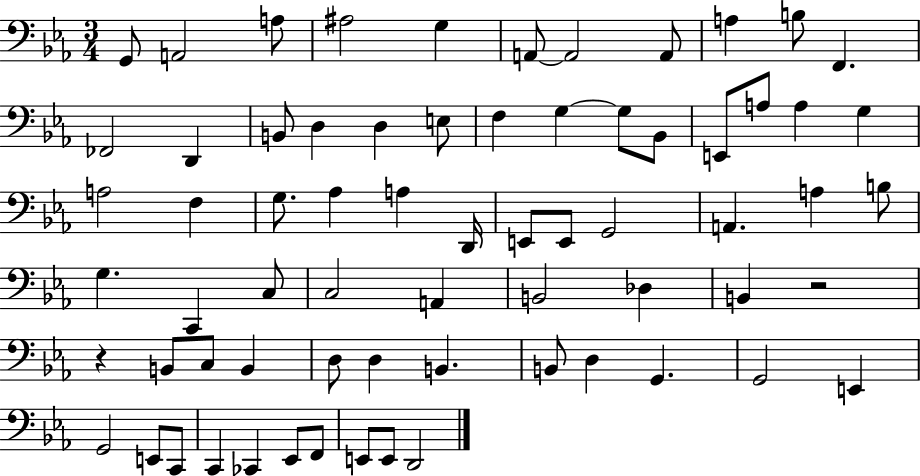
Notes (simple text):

G2/e A2/h A3/e A#3/h G3/q A2/e A2/h A2/e A3/q B3/e F2/q. Fb2/h D2/q B2/e D3/q D3/q E3/e F3/q G3/q G3/e Bb2/e E2/e A3/e A3/q G3/q A3/h F3/q G3/e. Ab3/q A3/q D2/s E2/e E2/e G2/h A2/q. A3/q B3/e G3/q. C2/q C3/e C3/h A2/q B2/h Db3/q B2/q R/h R/q B2/e C3/e B2/q D3/e D3/q B2/q. B2/e D3/q G2/q. G2/h E2/q G2/h E2/e C2/e C2/q Cb2/q Eb2/e F2/e E2/e E2/e D2/h